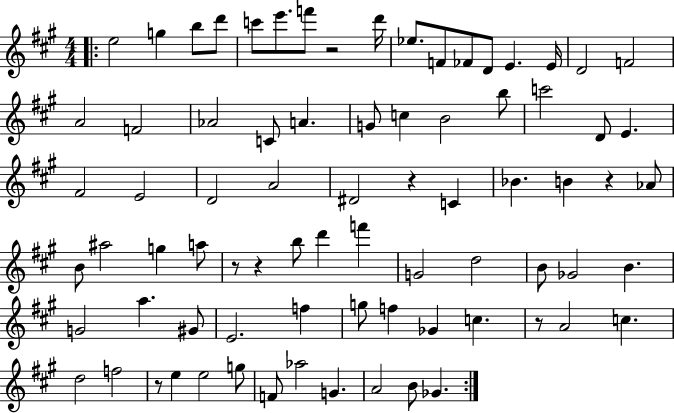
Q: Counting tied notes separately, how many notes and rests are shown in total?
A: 78